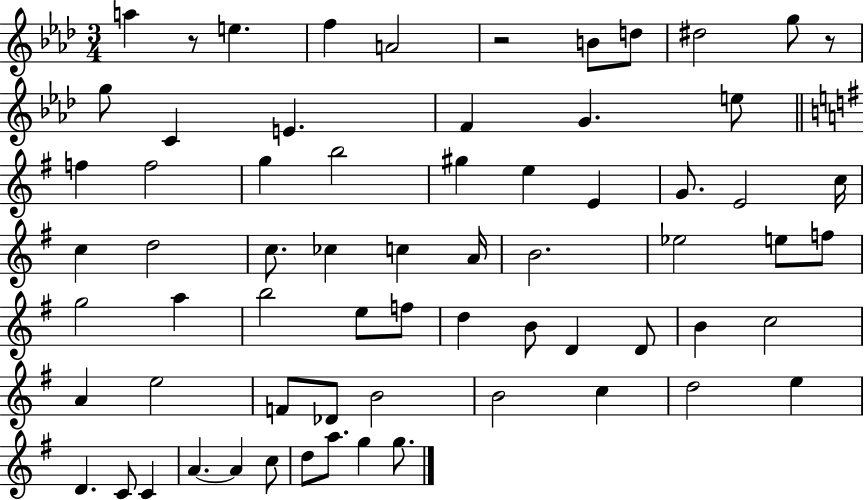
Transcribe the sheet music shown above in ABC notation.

X:1
T:
M:3/4
L:1/8
K:Ab
=a2 z =e3 | f2 =A4 | z4 =B =d | ^d4 g z |
g C2 =E3 | F2 G3 =e ||
K:G
=f2 =f4 | g2 b4 | ^g2 e2 E2 | G3/2 E4 c/2 |
c2 d4 | c3/2 _c2 =c2 A/2 | B6 | _e4 =e =f |
g4 a2 | b4 e =f | d2 B D2 D | B2 c4 |
A2 e4 | =F _D B4 | B4 c2 | d4 e2 |
D3 C C2 | A3- A2 c | d a3/2 g2 g3/2 |]